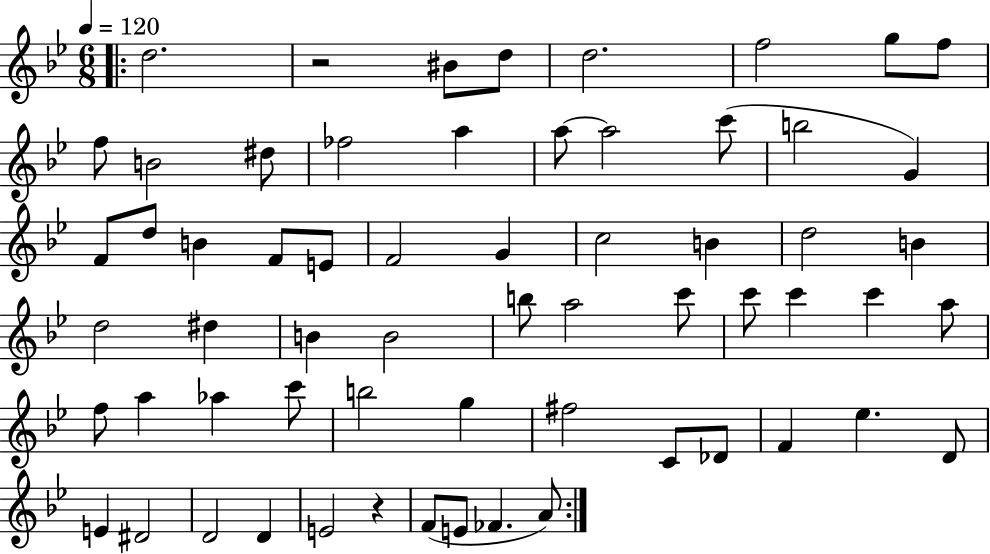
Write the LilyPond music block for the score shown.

{
  \clef treble
  \numericTimeSignature
  \time 6/8
  \key bes \major
  \tempo 4 = 120
  \repeat volta 2 { \bar ".|:" d''2. | r2 bis'8 d''8 | d''2. | f''2 g''8 f''8 | \break f''8 b'2 dis''8 | fes''2 a''4 | a''8~ a''2 c'''8( | b''2 g'4) | \break f'8 d''8 b'4 f'8 e'8 | f'2 g'4 | c''2 b'4 | d''2 b'4 | \break d''2 dis''4 | b'4 b'2 | b''8 a''2 c'''8 | c'''8 c'''4 c'''4 a''8 | \break f''8 a''4 aes''4 c'''8 | b''2 g''4 | fis''2 c'8 des'8 | f'4 ees''4. d'8 | \break e'4 dis'2 | d'2 d'4 | e'2 r4 | f'8( e'8 fes'4. a'8) | \break }
}